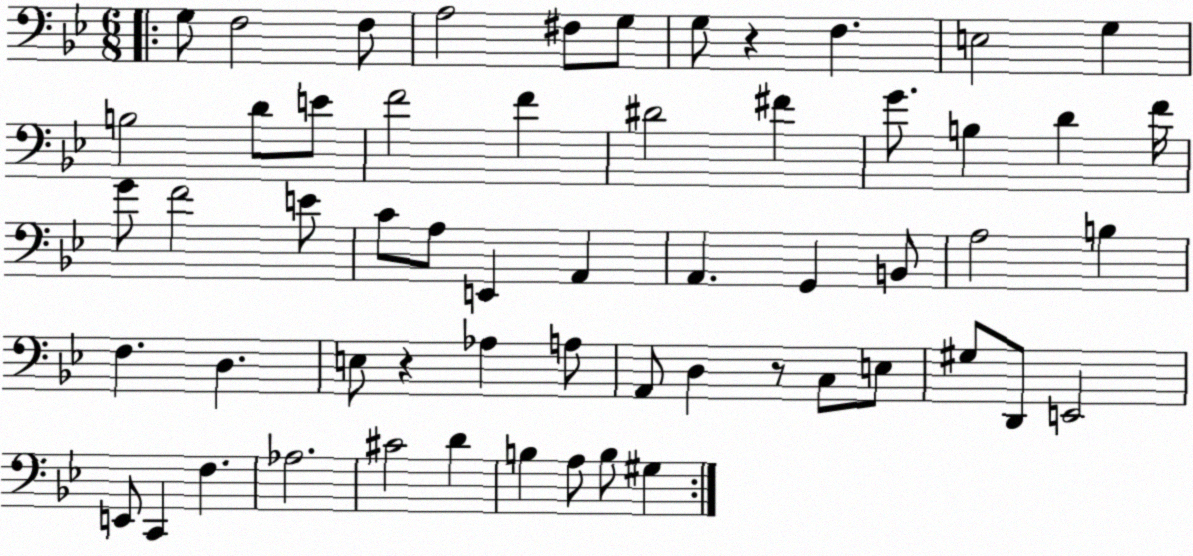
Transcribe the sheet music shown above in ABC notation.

X:1
T:
M:6/8
L:1/8
K:Bb clef=bass
|: G, F,4 F, | A,4 ^F, G, | G, z2 F,3 | =E,4 G,2 |
=B,4 D =E | F4 F2 | ^D4 ^F2 | G3/2 =B,2 D2 F/2 |
G F4 =E | C A, =E,,2 A,,2 | A,,3 G,,2 =B,, | A,4 =B,2 |
F,3 D,3 | =E, z2 _A,2 =A, | A,, D,2 z C, =E, | ^G, D,, =E,,4 |
=E,, C,,2 F,3 | _A,6 | ^C4 D2 | =B,2 A, =B, ^G,2 :|